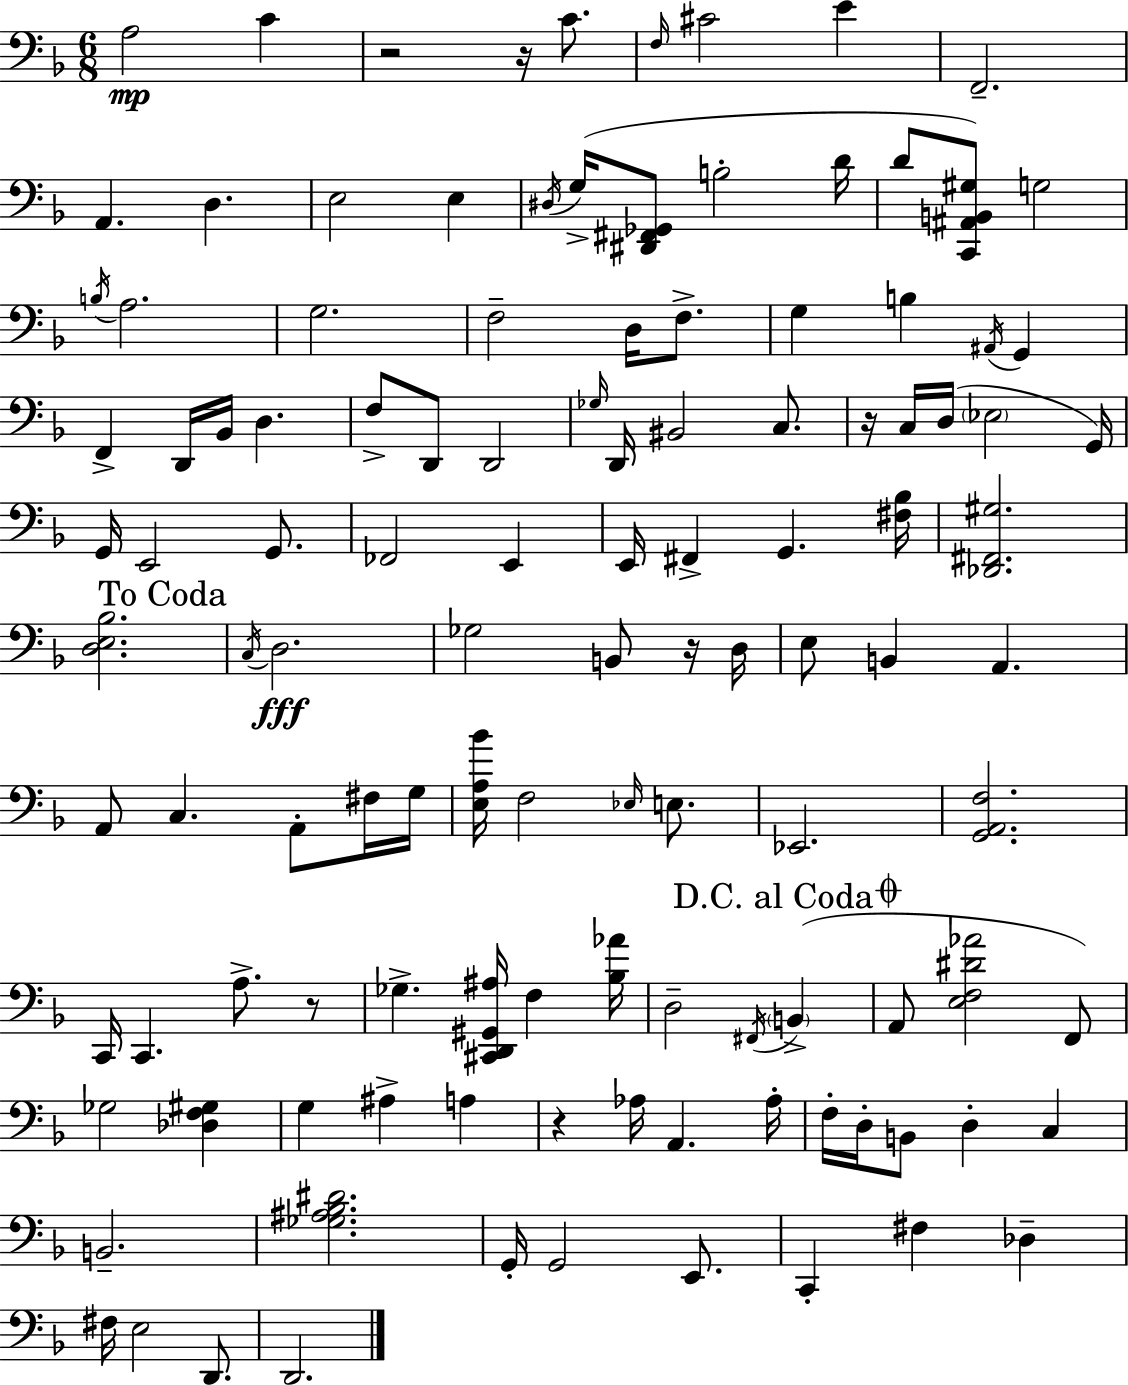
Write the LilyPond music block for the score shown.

{
  \clef bass
  \numericTimeSignature
  \time 6/8
  \key f \major
  a2\mp c'4 | r2 r16 c'8. | \grace { f16 } cis'2 e'4 | f,2.-- | \break a,4. d4. | e2 e4 | \acciaccatura { dis16 } g16->( <dis, fis, ges,>8 b2-. d'16 | d'8 <c, ais, b, gis>8) g2 | \break \acciaccatura { b16 } a2. | g2. | f2-- d16 f8.-> | g4 b4 \acciaccatura { ais,16 } g,4 | \break f,4-> d,16 bes,16 d4. | f8-> d,8 d,2 | \grace { ges16 } d,16 bis,2 c8. | r16 c16 d16( \parenthesize ees2 g,16) | \break g,16 e,2 g,8. | fes,2 e,4 | e,16 fis,4-> g,4. <fis bes>16 | <des, fis, gis>2. | \break <d e bes>2. | \once \override Score.RehearsalMark.break-visibility = #begin-of-line-invisible \once \override Score.RehearsalMark.self-alignment-X = #RIGHT \mark "To Coda" \acciaccatura { c16 } d2.\fff | ges2 b,8 r16 d16 | e8 b,4 a,4. | \break a,8 c4. a,8-. fis16 g16 | <e a bes'>16 f2 \grace { ees16 } e8. | ees,2. | <g, a, f>2. | \break c,16 c,4. a8.-> r8 | ges4.-> <cis, d, gis, ais>16 f4 <bes aes'>16 | d2-- \acciaccatura { fis,16 }( \parenthesize b,4-> | \once \override Score.RehearsalMark.break-visibility = #begin-of-line-invisible \once \override Score.RehearsalMark.self-alignment-X = #RIGHT \mark "D.C. al Coda" <>^\markup { \musicglyph "scripts.coda" } a,8 <e f dis' aes'>2 f,8) | \break ges2 <des f gis>4 | g4 ais4-> a4 | r4 aes16 a,4. aes16-. | f16-. d16-. b,8 d4-. c4 | \break b,2.-- | <ges ais bes dis'>2. | g,16-. g,2 e,8. | c,4-. fis4 des4-- | \break fis16 e2 d,8. | d,2. | \bar "|."
}